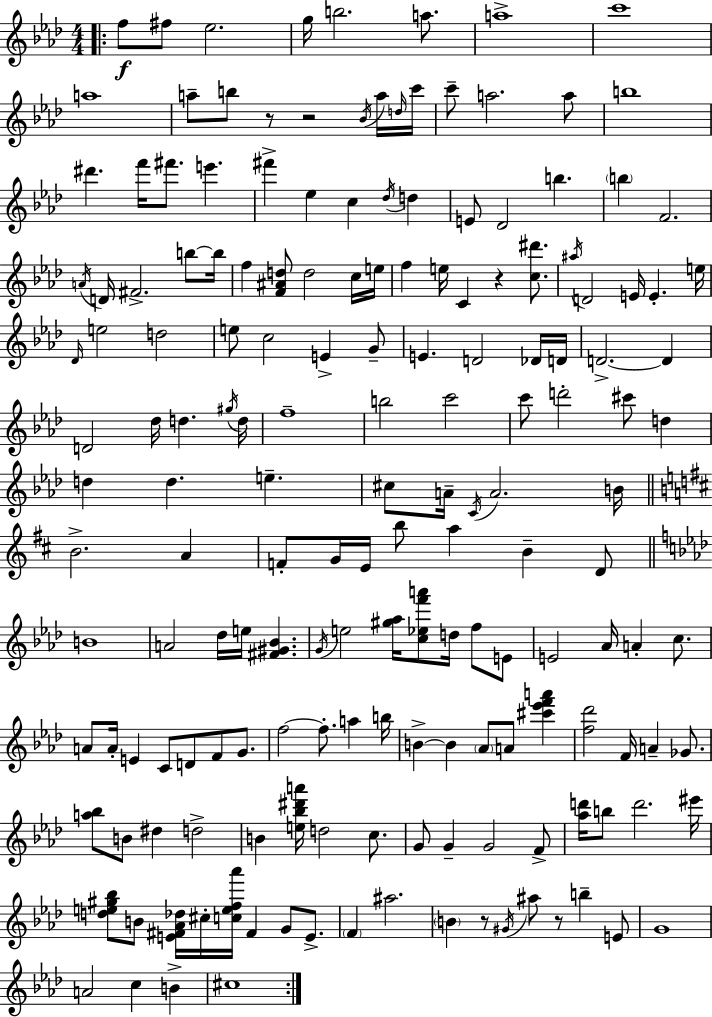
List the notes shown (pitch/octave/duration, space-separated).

F5/e F#5/e Eb5/h. G5/s B5/h. A5/e. A5/w C6/w A5/w A5/e B5/e R/e R/h {Bb4/s} A5/s {D5/s} C6/s C6/e A5/h. A5/e B5/w D#6/q. F6/s F#6/e. E6/q. F#6/q Eb5/q C5/q {Db5/s} D5/q E4/e Db4/h B5/q. B5/q F4/h. {A4/s} D4/s F#4/h. B5/e B5/s F5/q [F4,A#4,D5]/e D5/h C5/s E5/s F5/q E5/s C4/q R/q [C5,D#6]/e. {A#5/s} D4/h E4/s E4/q. E5/s {Db4/s} E5/h D5/h E5/e C5/h E4/q G4/e E4/q. D4/h Db4/s D4/s D4/h. D4/q D4/h Db5/s D5/q. {G#5/s} D5/s F5/w B5/h C6/h C6/e D6/h C#6/e D5/q D5/q D5/q. E5/q. C#5/e A4/s {C4/s} A4/h. B4/s B4/h. A4/q F4/e G4/s E4/s B5/e A5/q B4/q D4/e B4/w A4/h Db5/s E5/s [F#4,G#4,Bb4]/q. {G4/s} E5/h [G#5,Ab5]/s [C5,Eb5,F6,A6]/e D5/s F5/e E4/e E4/h Ab4/s A4/q C5/e. A4/e A4/s E4/q C4/e D4/e F4/e G4/e. F5/h F5/e. A5/q B5/s B4/q B4/q Ab4/e A4/e [C#6,Eb6,F6,A6]/q [F5,Db6]/h F4/s A4/q Gb4/e. [A5,Bb5]/e B4/e D#5/q D5/h B4/q [E5,Bb5,D#6,A6]/s D5/h C5/e. G4/e G4/q G4/h F4/e [Ab5,D6]/s B5/e D6/h. E#6/s [D5,E5,G#5,Bb5]/e B4/e [E4,F#4,Ab4,Db5]/s C#5/s [C5,E5,F5,Ab6]/s F#4/q G4/e E4/e. F4/q A#5/h. B4/q R/e {G#4/s} A#5/e R/e B5/q E4/e G4/w A4/h C5/q B4/q C#5/w